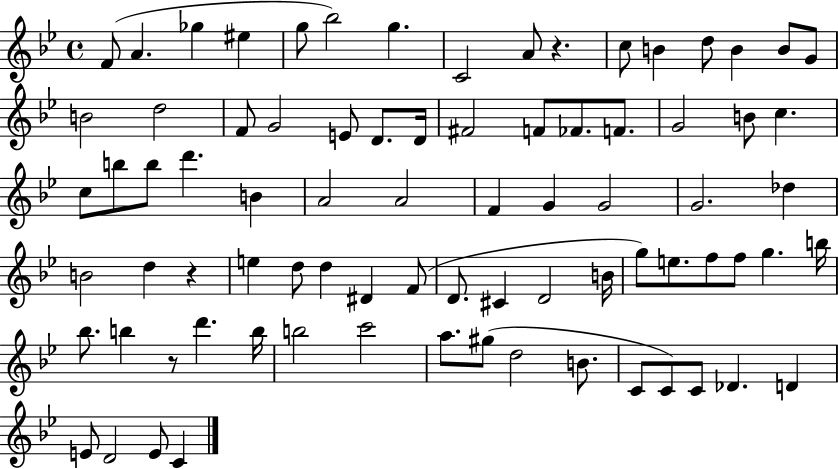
F4/e A4/q. Gb5/q E#5/q G5/e Bb5/h G5/q. C4/h A4/e R/q. C5/e B4/q D5/e B4/q B4/e G4/e B4/h D5/h F4/e G4/h E4/e D4/e. D4/s F#4/h F4/e Fb4/e. F4/e. G4/h B4/e C5/q. C5/e B5/e B5/e D6/q. B4/q A4/h A4/h F4/q G4/q G4/h G4/h. Db5/q B4/h D5/q R/q E5/q D5/e D5/q D#4/q F4/e D4/e. C#4/q D4/h B4/s G5/e E5/e. F5/e F5/e G5/q. B5/s Bb5/e. B5/q R/e D6/q. B5/s B5/h C6/h A5/e. G#5/e D5/h B4/e. C4/e C4/e C4/e Db4/q. D4/q E4/e D4/h E4/e C4/q